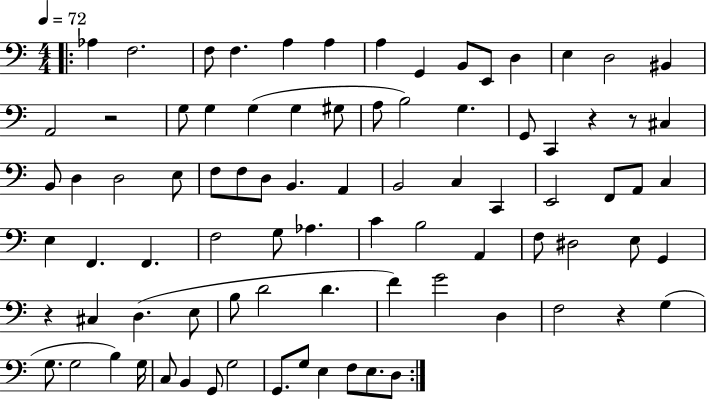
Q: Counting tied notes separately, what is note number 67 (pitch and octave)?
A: G3